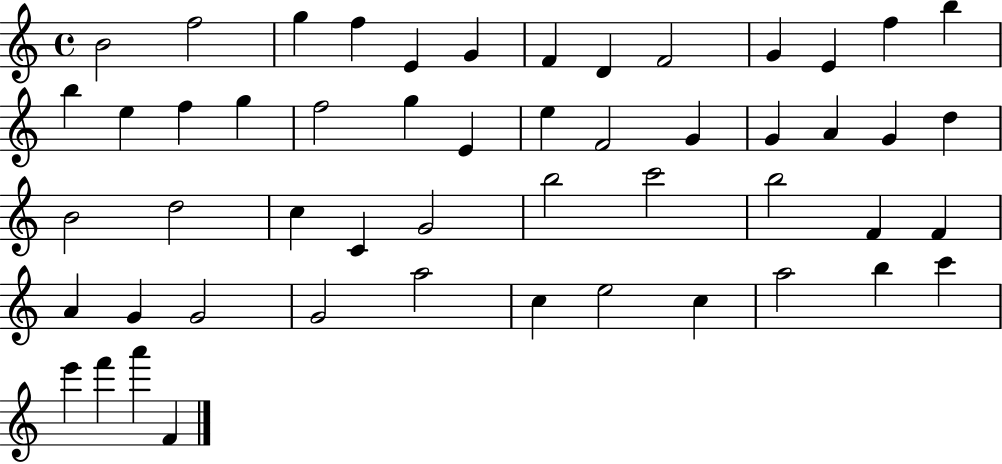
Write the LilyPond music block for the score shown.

{
  \clef treble
  \time 4/4
  \defaultTimeSignature
  \key c \major
  b'2 f''2 | g''4 f''4 e'4 g'4 | f'4 d'4 f'2 | g'4 e'4 f''4 b''4 | \break b''4 e''4 f''4 g''4 | f''2 g''4 e'4 | e''4 f'2 g'4 | g'4 a'4 g'4 d''4 | \break b'2 d''2 | c''4 c'4 g'2 | b''2 c'''2 | b''2 f'4 f'4 | \break a'4 g'4 g'2 | g'2 a''2 | c''4 e''2 c''4 | a''2 b''4 c'''4 | \break e'''4 f'''4 a'''4 f'4 | \bar "|."
}